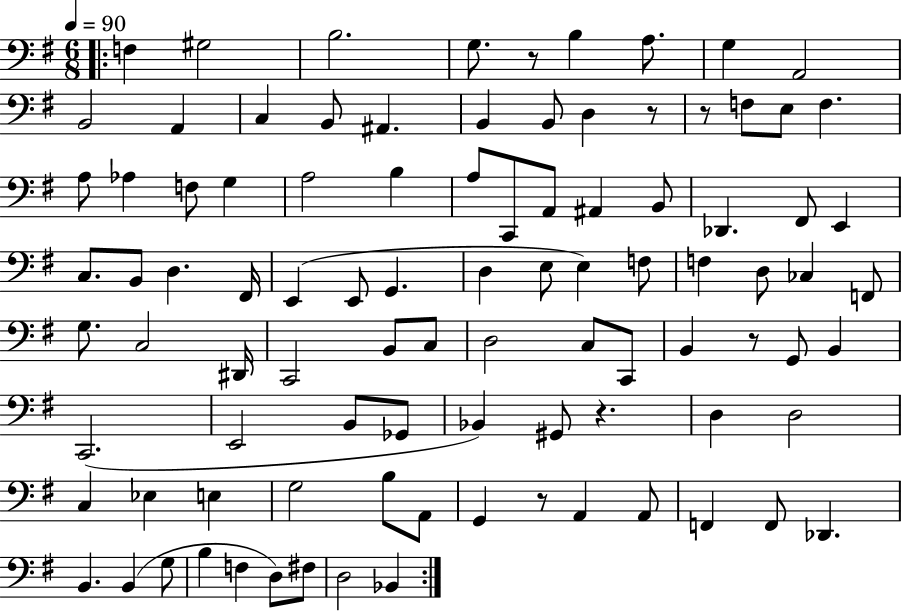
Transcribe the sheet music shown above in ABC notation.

X:1
T:
M:6/8
L:1/8
Q:1/4=90
K:G clef=bass
|: =F,2 ^G,4 | B,6 | G,3/2 z B,2 A,3/2 | G,2 A,,4 |
B,,4 A,,2 | C,2 B,, ^A,,3 | B,,2 B,, D,2 z | z =F, E, =F,3 |
A, _A,2 =F, G,2 | A,4 B,2 | A, C,, A,, ^A,,2 B,, | _D,,3 F,, E,,2 |
C,3/2 B,, D,3 F,,/2 | (E,,2 E,, G,,3 | D,2 E, E,2) =F, | =F,2 D, _C,2 =F,, |
G,3/2 C,4 ^D,,/2 | C,,4 B,, C, | D,4 C, C,, | B,,2 z G,, B,,2 |
(C,,6 | E,,4 B,, _G,, | _B,,2) ^G,, z3 | D,2 D,4 |
C,2 _E,2 =E,2 | G,4 B, A,, | G,,2 z A,,2 A,, | =F,,2 =F,, _D,,3 |
B,,3 (B,,2 G, | B,2 =F,2 D,) ^F, | D,4 _B,,2 :|